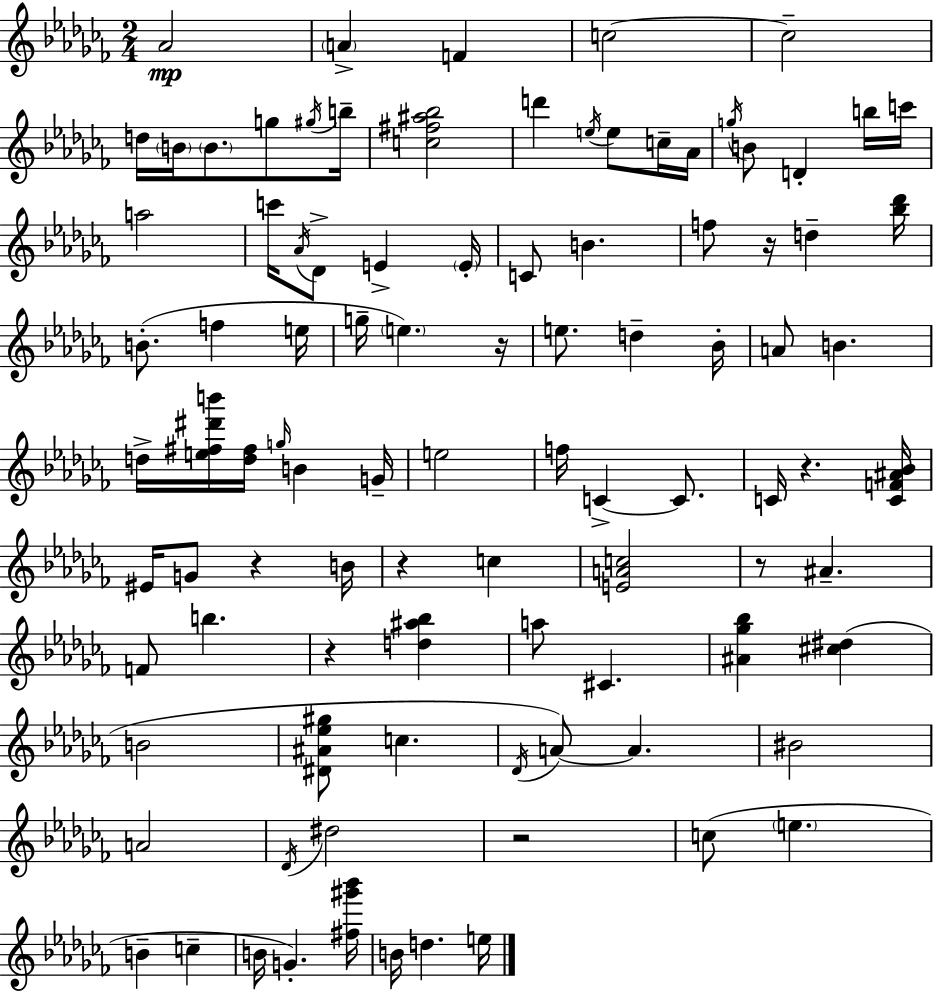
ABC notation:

X:1
T:
M:2/4
L:1/8
K:Abm
!mp!A4 | !accent!=A2 =F2 | =c4- | !tenuto!=c4 |
=d/2 =B/2 =B3/2 =g {/^g/2} !tenuto!=b/2 | [=c^f^ab]4 | =d'2 {/=e/2} =e !tenuto!=c/2 A/2 | {/=g/2} =B .=D2 =b/2 =c'/2 |
=a4 | =c'/2 {/A/2} !accent!D !accent!=E2 .=E/2 | =C =B3 | =f z/2 !tenuto!=d2 [b_d']/2 |
(.=B3/2 =f2 =e/2 | !tenuto!=g/2 =e3) z/2 | =e3/2 !tenuto!=d2 .B/2 | =A =B3 |
!accent!=d/2 [=e^f^d'=b']/2 [=d^f]/2 {=g/2} =B2 !tenuto!=G/2 | =e4 | =f/2 !accent!=C2- =C3/2 | =C/2 z3 [=C=F^AB]/2 |
^E/2 =G z2 =B/2 | z2 =c2 | [=E=A=c]4 | z !tenuto!^A3 |
=F =b3 | z2 [=d^ab]2 | =a ^C3 | [^Agb]2 ([^c^d]2 |
=B4 | [^D^Ae^g] =c3 | {/D/2} =A-) =A3 | ^B4 |
=A4 | {/D/2} ^d4 | z4 | (=c =e3 |
!tenuto!=B2 !tenuto!=c2 | =B/2 .=G3) [^f^g'_b']/2 | =B/2 =d3 =e/2 |]